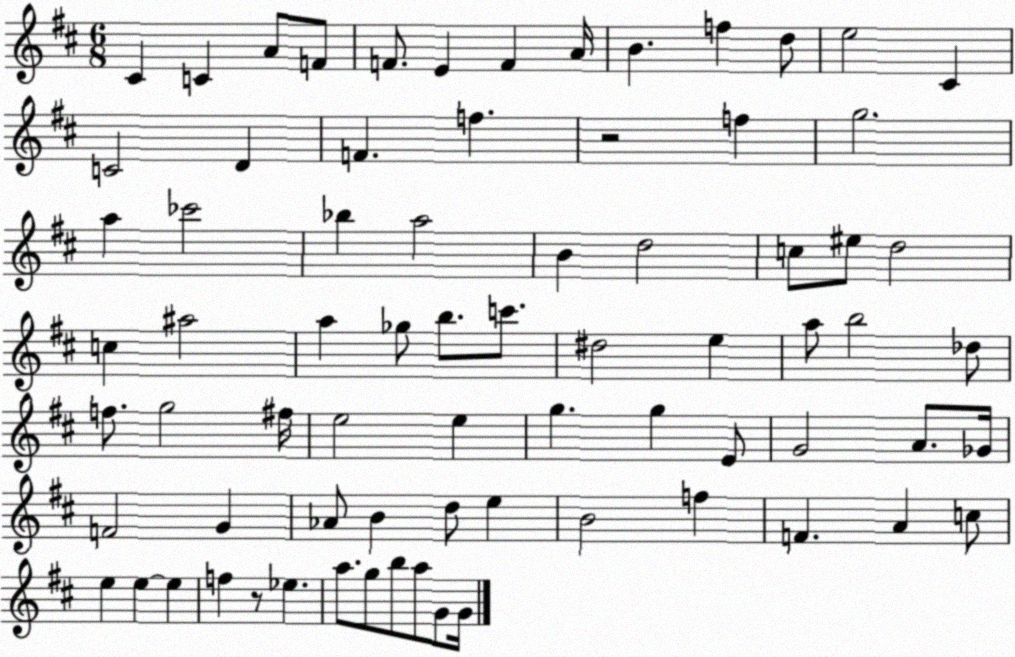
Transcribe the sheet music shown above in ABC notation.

X:1
T:
M:6/8
L:1/8
K:D
C2 =C2 A =F | =F3/2 E2 =F2 A/2 | B3 =f2 d | e4 C2 |
=C4 D2 | =F3 =f3 | z4 =f2 | g6 |
a2 _c'4 | _b2 a4 | B2 d4 | =c ^e d4 |
=c2 ^a4 | a2 _g b3/2 =c'3/2 | ^d4 e2 | a b4 _d |
=f3/2 g4 ^f/2 | e4 e2 | g3 g2 E | G4 A3/2 _G/2 |
=F4 G2 | _A B2 d e2 | B4 =f2 | =F3 A2 =c |
e2 e2- e2 | =f2 z _e3 | a3/2 g b a G G/2 |]